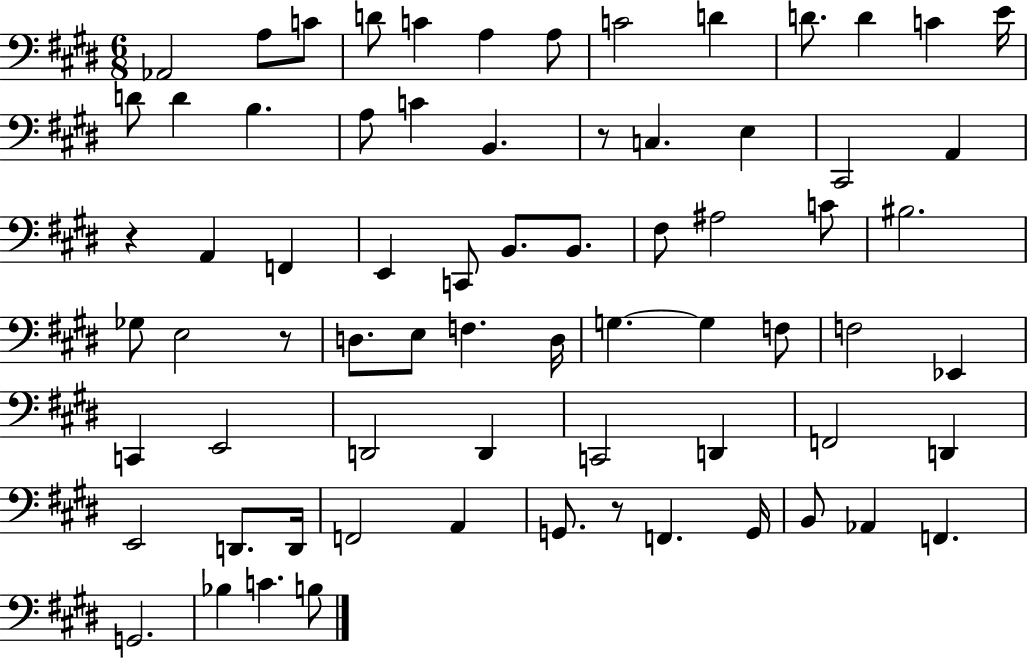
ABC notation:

X:1
T:
M:6/8
L:1/8
K:E clef=bass
_A,,4 =A, =C | =D =C2 A,2 A, | =C4 =D2 | =D3/2 =D2 =C2 E/2 |
=D =D2 B,3 | A, =C2 B,,3 | z =C,3 E,2 | C,,4 A,,2 |
z2 A,,2 =F,,2 | E,,2 =C,, B,,3/2 B,,3/2 | F, ^A,4 =C | ^B,6 |
_G, E,4 z | =D,3/2 E, =F,3 =D,/2 | =G,3- =G,2 =F, | =F,4 _E,,2 |
=C,,2 E,,4 | =D,,4 =D,,2 | =C,,4 =D,,2 | =F,,4 =D,,2 |
E,,4 =D,,3/2 =D,,/2 | =F,,4 A,,2 | =G,,3/2 z =F,,3 =G,,/2 | B,, _A,,2 =F,,3 |
=G,,6 | _B,2 =C3 =B, |]